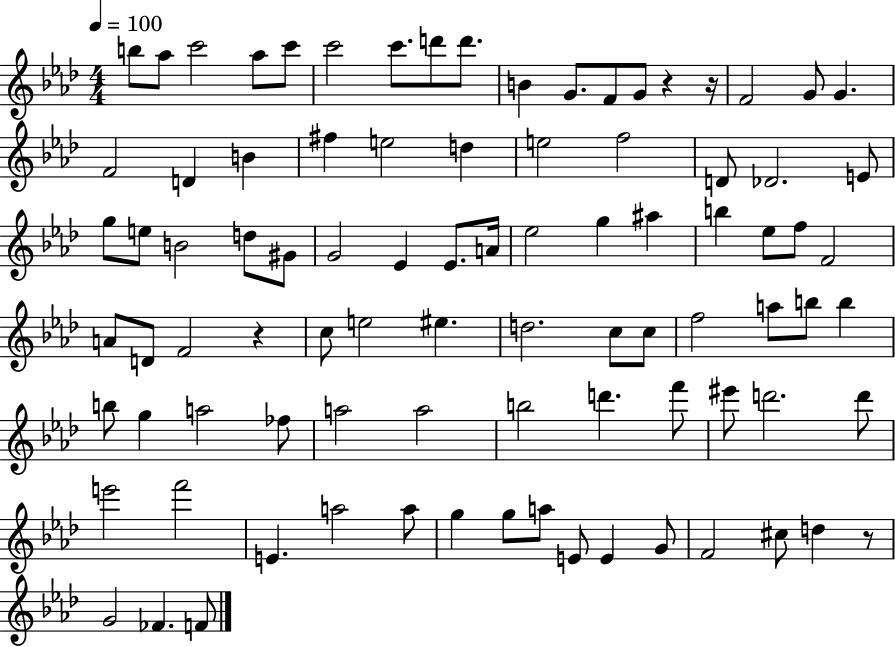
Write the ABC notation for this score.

X:1
T:
M:4/4
L:1/8
Q:1/4=100
K:Ab
=b a c'4 a c' | c'4 c'3/2 =d' =d'3/2 | =B2 G3/2 F G z2 z/2 | F4 G G3 |
F4 =D2 =B2 | ^f2 =e4 =d2 | =e4 f4 | =D _D6 =E |
g =e =B4 =d ^G | G4 E2 E3/2 =A/2 | e4 g2 ^a2 | =b2 e f F4 |
=A =D F4 z2 | c =e4 ^e3 | =d6 c c | f4 =a =b =b2 |
=b g2 =a4 _f | =a4 =a4 | =b4 =d'3 f' | ^e' =d'6 =d' |
=e'4 f'4 | =E3 =a4 =a | g2 g =a =E =E2 G | F4 ^c =d2 z |
G4 _F3 =F |]